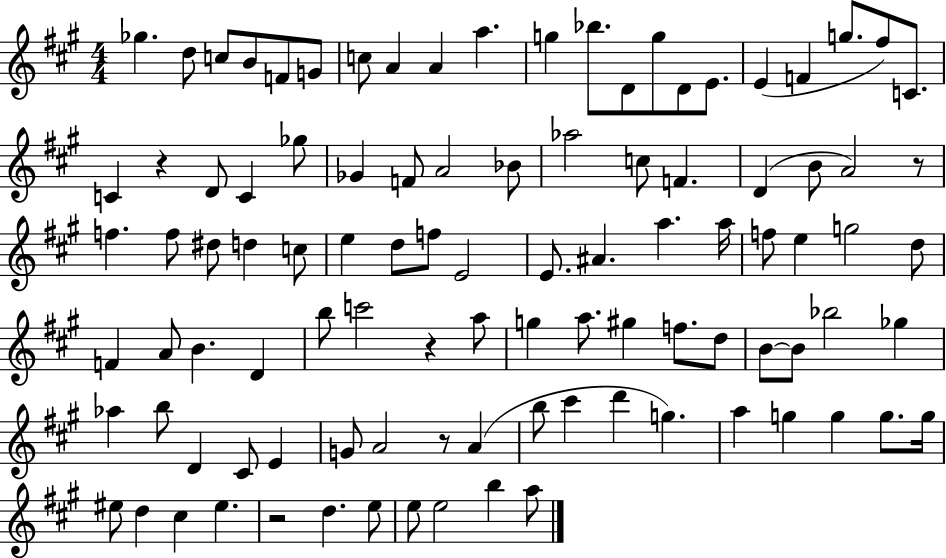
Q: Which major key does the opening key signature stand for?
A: A major